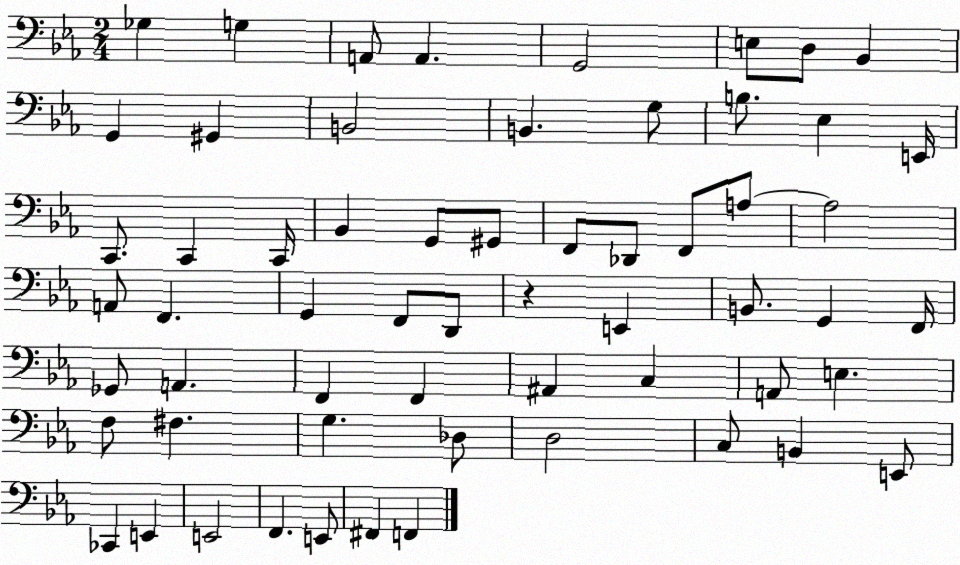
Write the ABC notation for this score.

X:1
T:
M:2/4
L:1/8
K:Eb clef=bass
_G,2 =G,2 | =A,, =A,,3 | G,,4 | =E, D, B,,2 |
G,,2 ^G,,2 | =B,,4 | =B,,3 G, | =B,3/2 E,2 =E,,/2 |
C,,3/2 C,,2 C,,/2 | B,,2 G,, ^G,, | F,, _D,, F,, =A,- | =A,4 |
=A,, F,,3 | G,,2 F,, D,, | z2 =E,,2 | =B,,3/2 G,,2 F,,/2 |
_G,, =A,,3 | F,,2 F,,2 | ^A,,2 C,2 | =A,, =E,3 |
F, ^F,3 | G,3 _D, | D,4 | C, =B,,2 =E,, |
_C,,2 =E,,2 | =E,,4 | F,,3 =E,, | ^F,,2 =F,,2 |]